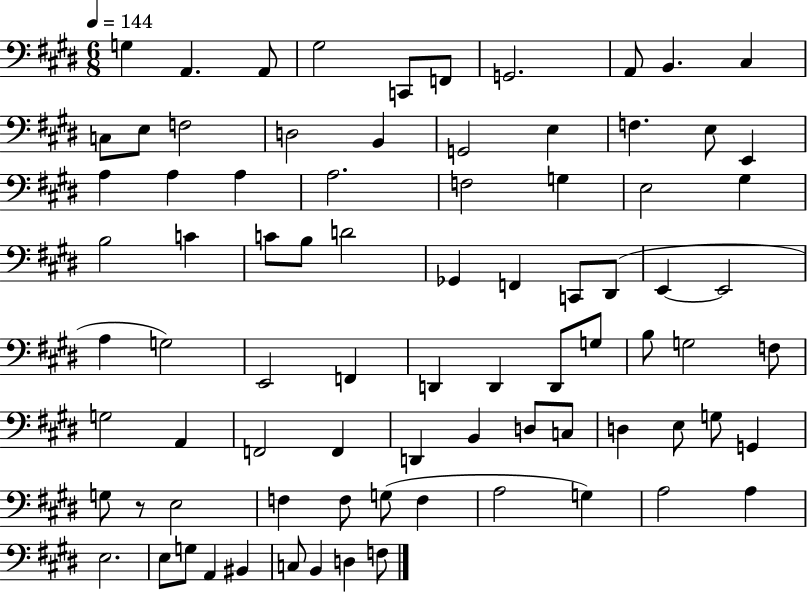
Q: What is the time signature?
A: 6/8